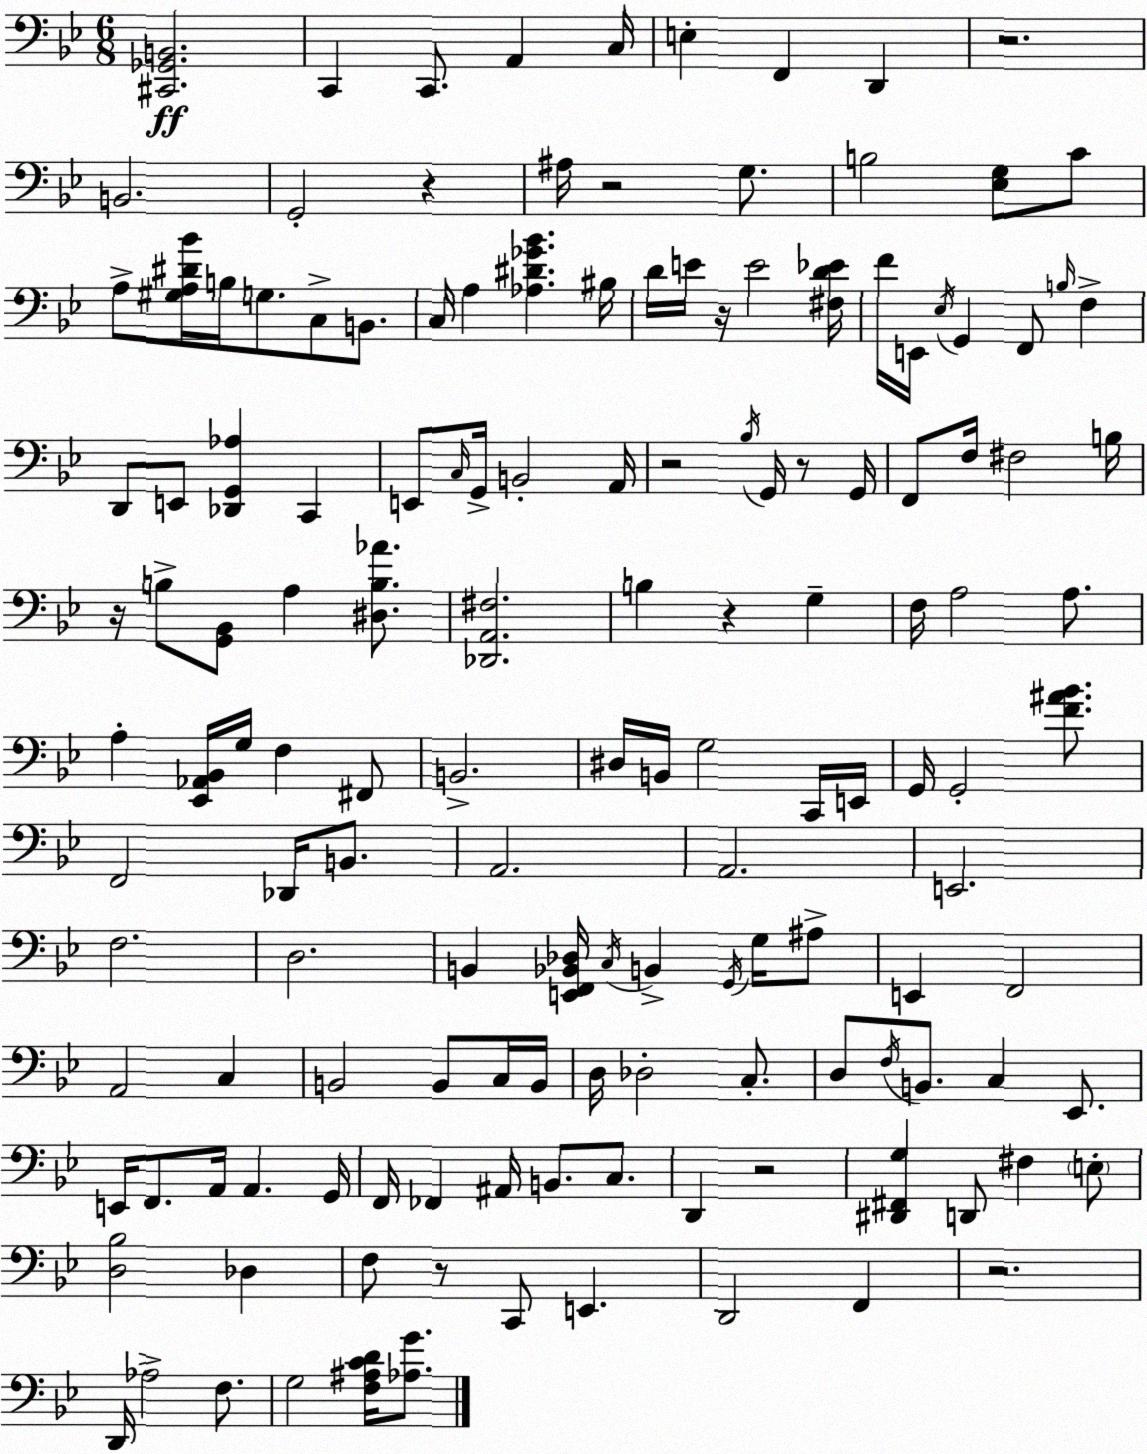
X:1
T:
M:6/8
L:1/8
K:Gm clef=bass
!ff![^C,,_G,,=B,,]6 | C,,2 C,,3/2 A,,2 C,/2 | .=E,2 F,,2 D,,2 | z6 |
=B,,6 | .G,,4 z2 | ^A,/2 z4 G,3/2 | =B,4 [E,G,] C |
!accent!A, [^G,A,^DB]/2 =B,/2 =G,3/2 !accent!C, =B,,3/2 | C,/2 A,2 [_A,^D_GB]3 ^B,/2 | D/2 =E/2 z/2 =E4 [^F,D_E]/2 | F/2 =E,,/2 {/_E,/2} G,,2 F,, {=B,/2} !accent!F,2 |
D,, =E,, [_D,,G,,_A,]2 C,,2 | =E,, {C,/2} !accent!G,,/2 .=B,,4 A,,/2 | z4 {/B,/2} G,,/2 z G,,/2 | F,, F,/2 ^F,4 =B,/2 |
z/2 !accent!=B, [G,,_B,,] A,2 [^D,=B,_A]3/2 | [_D,,A,,^F,]6 | =B,2 z2 !tenuto!G,2 | F,/2 A,4 A,3/2 |
.A,2 [E,,_A,,B,,]/2 G,/2 F,2 ^F,, | !accent!=B,,6 | ^D,/2 =B,,/2 G,4 C,,/2 =E,,/2 | G,,/2 .G,,4 [F^AB]3/2 |
F,,4 _D,,/2 =B,,3/2 | A,,6 | A,,6 | =E,,6 |
F,6 | D,6 | =B,,2 [=E,,F,,_B,,_D,]/2 {/C,/2} !accent!=B,,2 {/G,,/2} G,/2 !accent!^A, | =E,,2 F,,4 |
A,,4 C,2 | =B,,4 =B,, C,/2 =B,,/2 | D,/2 ._D,4 .C,3/2 | D, {/F,/2} =B,,3/2 C,2 E,,3/2 |
=E,,/2 F,,3/2 A,,/2 A,,3 G,,/2 | F,,/2 _F,,2 ^A,,/2 =B,,3/2 C,3/2 | D,,2 z4 | [^D,,^F,,G,]2 =D,, ^F,2 .=E, |
[D,B,]4 _D,2 | F, z C,, =E,,3 | D,,4 F,,2 | z6 |
D,,/2 !accent!_A,4 F,3/2 | G,4 [F,^A,CD]/2 [_A,G]3/2 |]